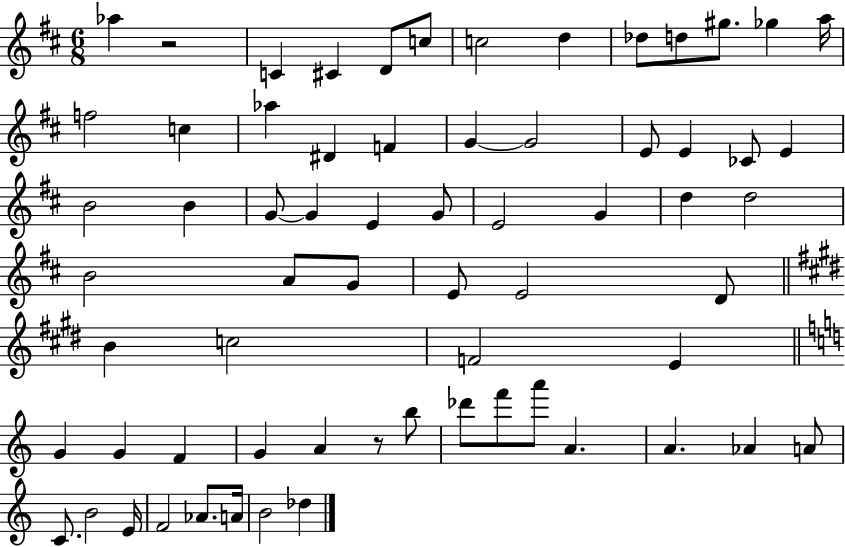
Ab5/q R/h C4/q C#4/q D4/e C5/e C5/h D5/q Db5/e D5/e G#5/e. Gb5/q A5/s F5/h C5/q Ab5/q D#4/q F4/q G4/q G4/h E4/e E4/q Cb4/e E4/q B4/h B4/q G4/e G4/q E4/q G4/e E4/h G4/q D5/q D5/h B4/h A4/e G4/e E4/e E4/h D4/e B4/q C5/h F4/h E4/q G4/q G4/q F4/q G4/q A4/q R/e B5/e Db6/e F6/e A6/e A4/q. A4/q. Ab4/q A4/e C4/e. B4/h E4/s F4/h Ab4/e. A4/s B4/h Db5/q